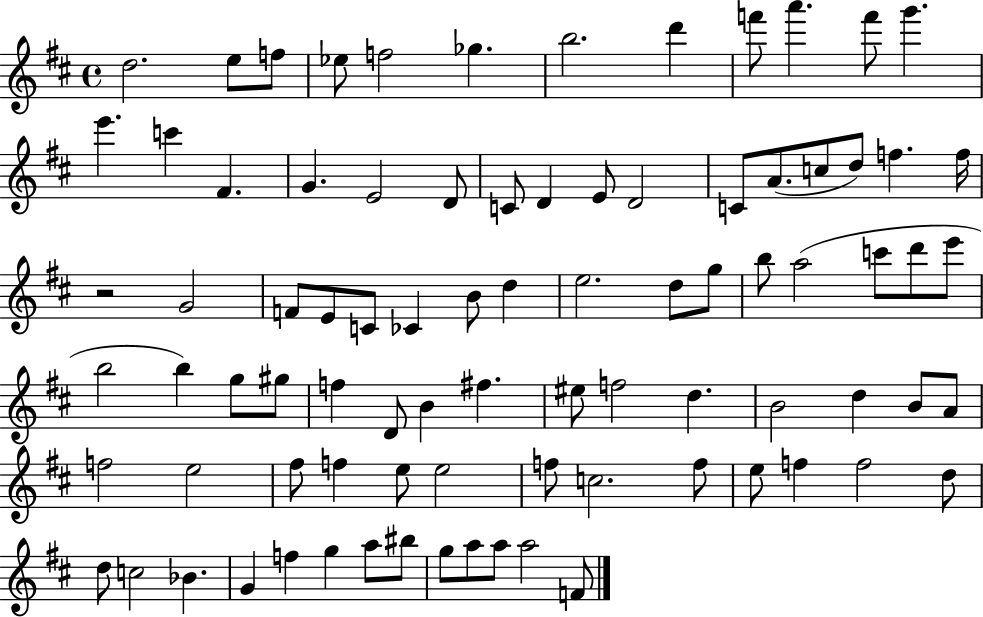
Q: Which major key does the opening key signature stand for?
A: D major